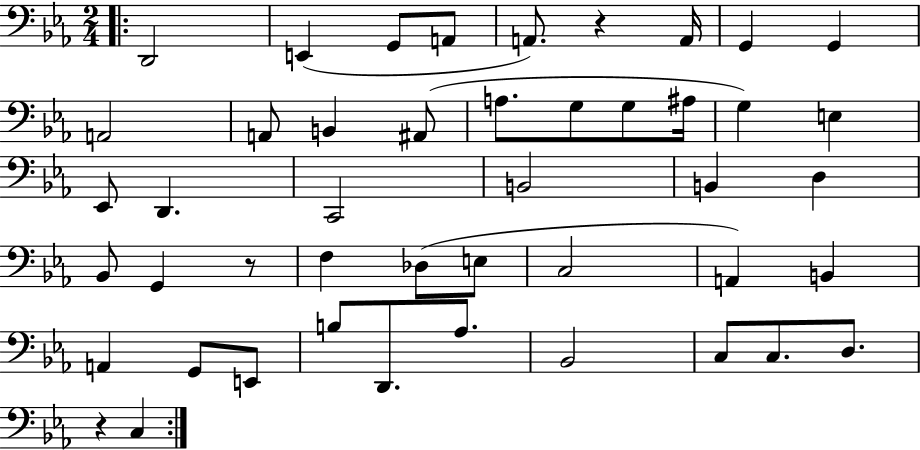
{
  \clef bass
  \numericTimeSignature
  \time 2/4
  \key ees \major
  \repeat volta 2 { \bar ".|:" d,2 | e,4( g,8 a,8 | a,8.) r4 a,16 | g,4 g,4 | \break a,2 | a,8 b,4 ais,8( | a8. g8 g8 ais16 | g4) e4 | \break ees,8 d,4. | c,2 | b,2 | b,4 d4 | \break bes,8 g,4 r8 | f4 des8( e8 | c2 | a,4) b,4 | \break a,4 g,8 e,8 | b8 d,8. aes8. | bes,2 | c8 c8. d8. | \break r4 c4 | }
}